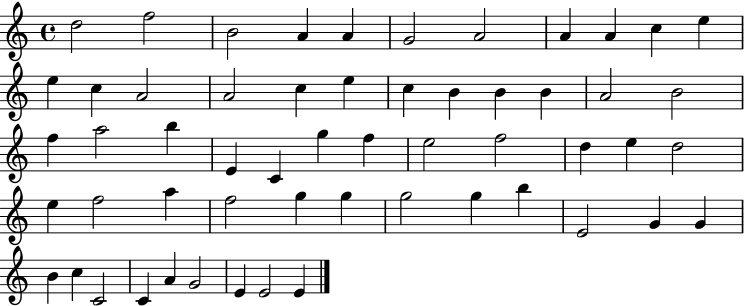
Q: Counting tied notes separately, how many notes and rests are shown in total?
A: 56